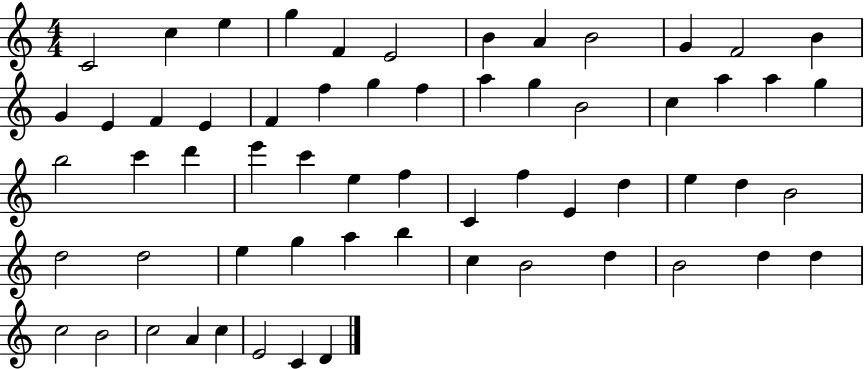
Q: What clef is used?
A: treble